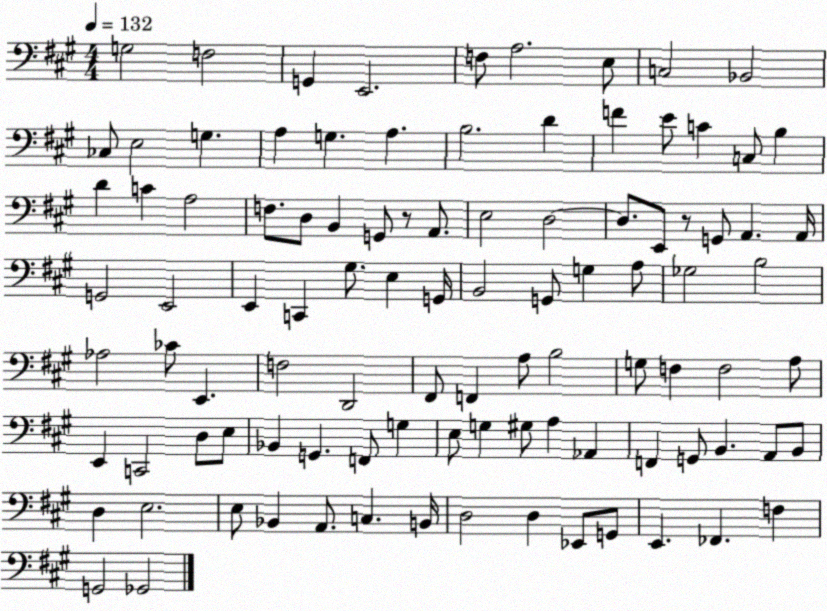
X:1
T:
M:4/4
L:1/8
Q:1/4=132
K:A clef=bass
=G,4 =F,4 | =G,,2 E,,6 | =F, A,6 E, | =C,4 _B,,4 |
_C, E,4 =G,3 | A,2 =G,3 A,3 | B,6 D2 | =F2 E =C2 =C, B,2 |
D2 =C2 A,4 | =F,3/2 D, B,,2 =G,, z A,,3/2 | E,4 D,4- | D,3/2 E,, z =G,, A,,3 A,,/2 |
=G,,4 E,,4 | E,,2 =C,,2 G,3/2 E,2 =G,,/2 | B,,4 =G,, =G,2 A, | _G,4 B,4 |
_A,4 _C E,,3 | =F,4 D,,4 | F,, =F,,2 A, B,4 | =G, =F,2 =F,4 A, |
E,,2 =C,,4 D, E, | _B,,2 =G,,3 =F,, =G,2 | E, =G,2 ^G, A,2 _A,,2 | =F,,2 =G,, B,,3 A,, B,, |
D,2 E,6 | E, _B,,2 A,,3/2 =C,3 =B,,/2 | D,4 D,2 _E,, =G,, | E,,3 _F,,3 =F,2 |
=G,,4 _G,,4 |]